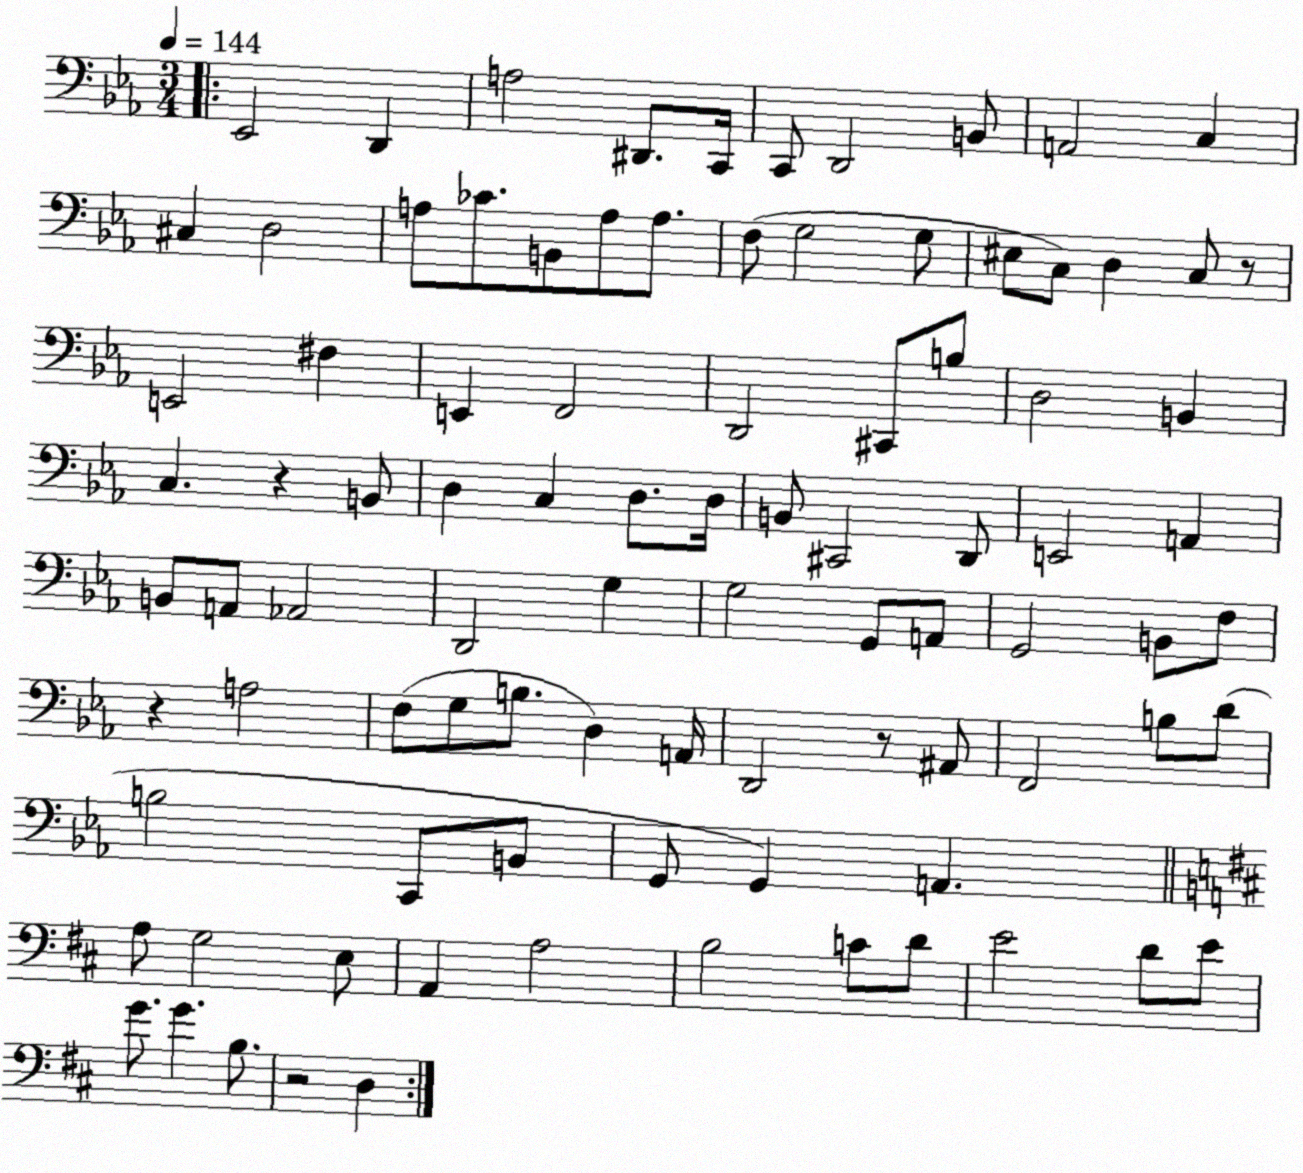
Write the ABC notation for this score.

X:1
T:
M:3/4
L:1/8
Q:1/4=144
K:Eb clef=bass
|: E,,4 D,,2 | =A,4 ^D,,3/2 C,,/2 | C,, D,,4 =B,, | =A,,4 C,2 |
^C,2 D,4 | =A, _C3/2 =B,, =A, =A,3/2 | (F, G,4 G, | ^E, C,) D,2 C, z |
=E,,4 ^F,2 | =E,,2 F,,4 | D,,4 ^C,, =B, | D,4 =B,,2 |
C,3 z2 =B,, | D,2 C,2 D,3/2 D,/2 | =B,, ^C,,4 D,, | =E,,4 =A,,2 |
=B,, =A,, _A,,4 | D,,4 G,2 | G,4 G,, =A,, | G,,4 =B,, F, |
z2 =A,4 | (F, G, =B,3/2 D,2) =A,,/2 | D,,4 z ^A,, | F,,4 =B, (D |
=B,4 C,, =B,, | G,, G,,2) =A,,3 ||
K:D clef=bass
A, G,4 E, | A,,2 A,4 | B,4 =C D | E4 D E |
G3/2 G3 B,3/2 | z4 D,2 :|